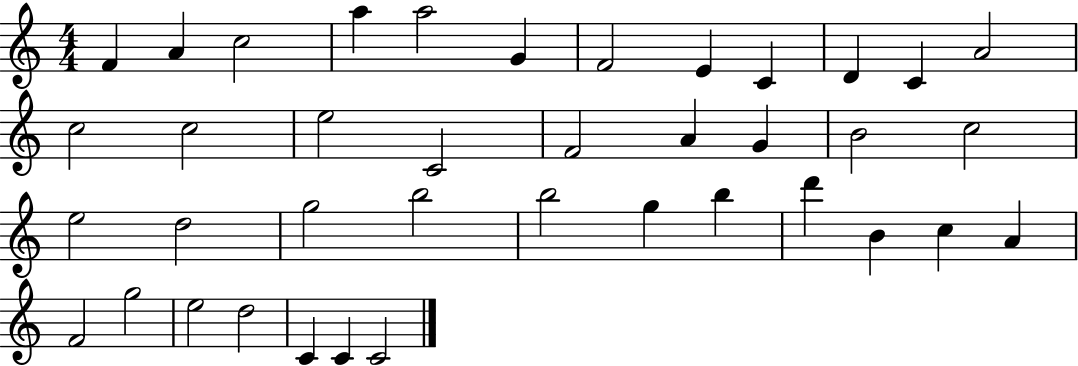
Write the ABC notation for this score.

X:1
T:
M:4/4
L:1/8
K:C
F2 A2 c4 | a2 a4 G2 | F4 E2 C2 | D2 C2 A4 |
c4 c4 | e4 C4 | F4 A2 G2 | B4 c4 |
e4 d4 | g4 b4 | b4 g2 b2 | d'2 B2 c2 A2 |
F4 g4 | e4 d4 | C2 C2 C4 |]